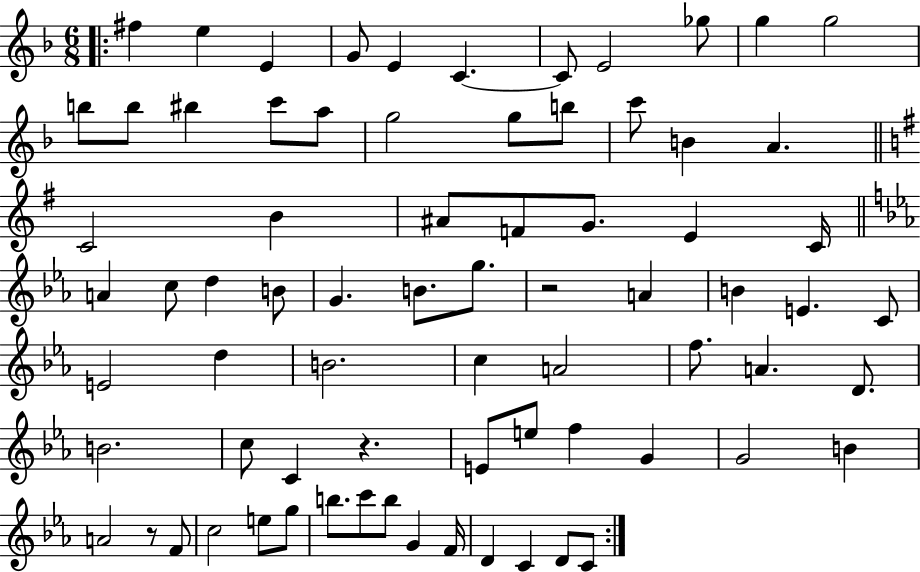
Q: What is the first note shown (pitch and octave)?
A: F#5